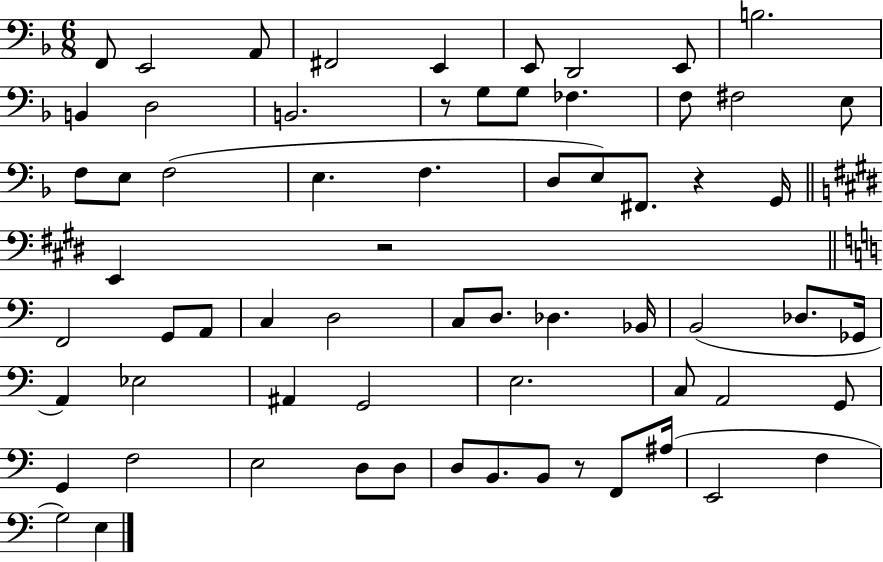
{
  \clef bass
  \numericTimeSignature
  \time 6/8
  \key f \major
  f,8 e,2 a,8 | fis,2 e,4 | e,8 d,2 e,8 | b2. | \break b,4 d2 | b,2. | r8 g8 g8 fes4. | f8 fis2 e8 | \break f8 e8 f2( | e4. f4. | d8 e8) fis,8. r4 g,16 | \bar "||" \break \key e \major e,4 r2 | \bar "||" \break \key a \minor f,2 g,8 a,8 | c4 d2 | c8 d8. des4. bes,16 | b,2( des8. ges,16 | \break a,4) ees2 | ais,4 g,2 | e2. | c8 a,2 g,8 | \break g,4 f2 | e2 d8 d8 | d8 b,8. b,8 r8 f,8 ais16( | e,2 f4 | \break g2) e4 | \bar "|."
}